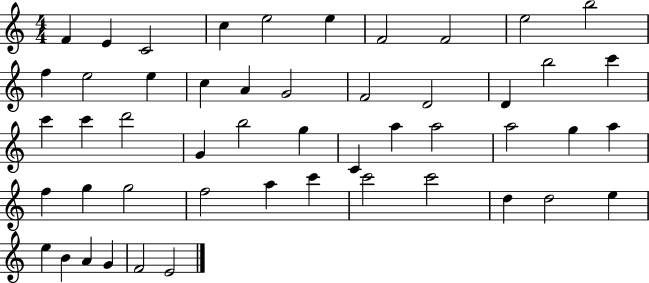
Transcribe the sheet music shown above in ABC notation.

X:1
T:
M:4/4
L:1/8
K:C
F2 E2 C4 | c2 e4 e2 | F4 F4 | e4 b4 |
f2 e4 e2 | c2 A2 G4 | F4 D4 | D2 b4 c'2 |
c'2 c'2 d'4 | G2 b4 g2 | C2 a2 a4 | a4 g2 a2 |
f2 g2 g4 | f4 a2 c'2 | c'4 c'4 | d2 d4 e2 |
e2 B2 A2 G2 | F4 E4 |]